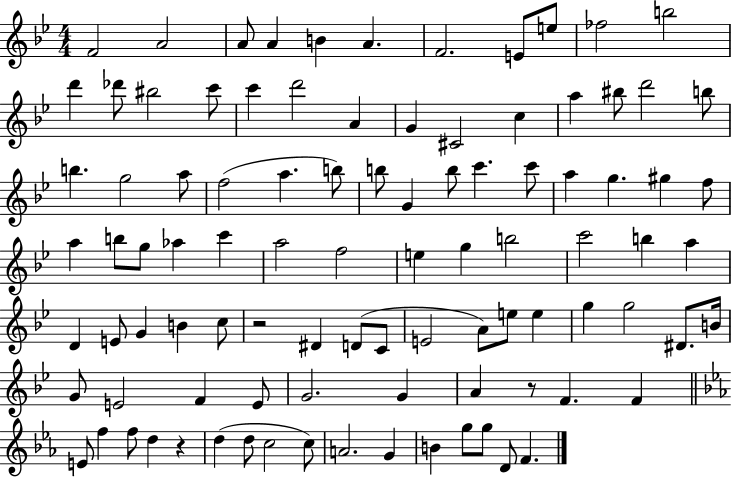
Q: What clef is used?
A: treble